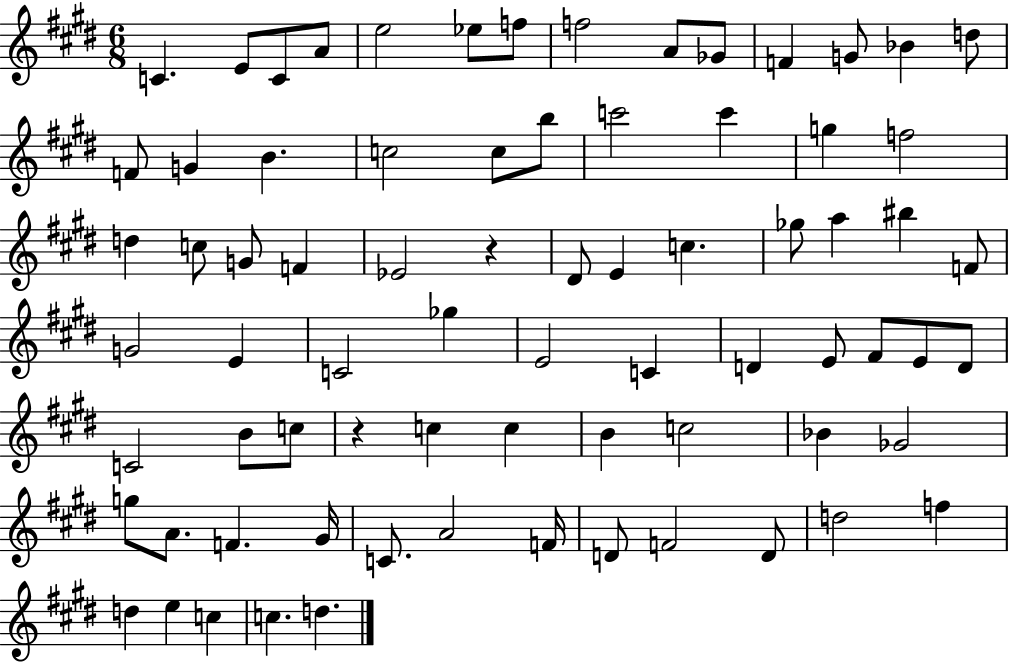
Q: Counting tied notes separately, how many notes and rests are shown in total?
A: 75